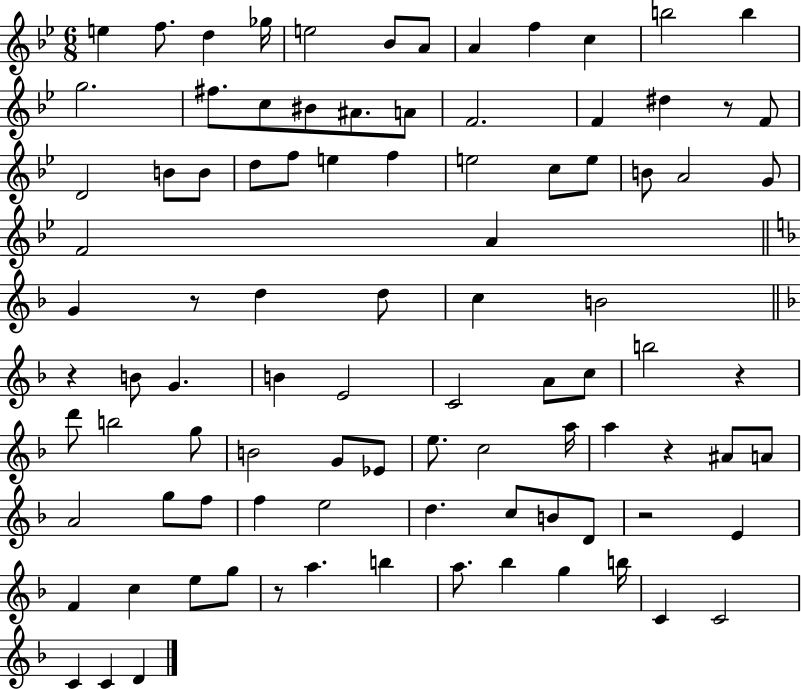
E5/q F5/e. D5/q Gb5/s E5/h Bb4/e A4/e A4/q F5/q C5/q B5/h B5/q G5/h. F#5/e. C5/e B#4/e A#4/e. A4/e F4/h. F4/q D#5/q R/e F4/e D4/h B4/e B4/e D5/e F5/e E5/q F5/q E5/h C5/e E5/e B4/e A4/h G4/e F4/h A4/q G4/q R/e D5/q D5/e C5/q B4/h R/q B4/e G4/q. B4/q E4/h C4/h A4/e C5/e B5/h R/q D6/e B5/h G5/e B4/h G4/e Eb4/e E5/e. C5/h A5/s A5/q R/q A#4/e A4/e A4/h G5/e F5/e F5/q E5/h D5/q. C5/e B4/e D4/e R/h E4/q F4/q C5/q E5/e G5/e R/e A5/q. B5/q A5/e. Bb5/q G5/q B5/s C4/q C4/h C4/q C4/q D4/q